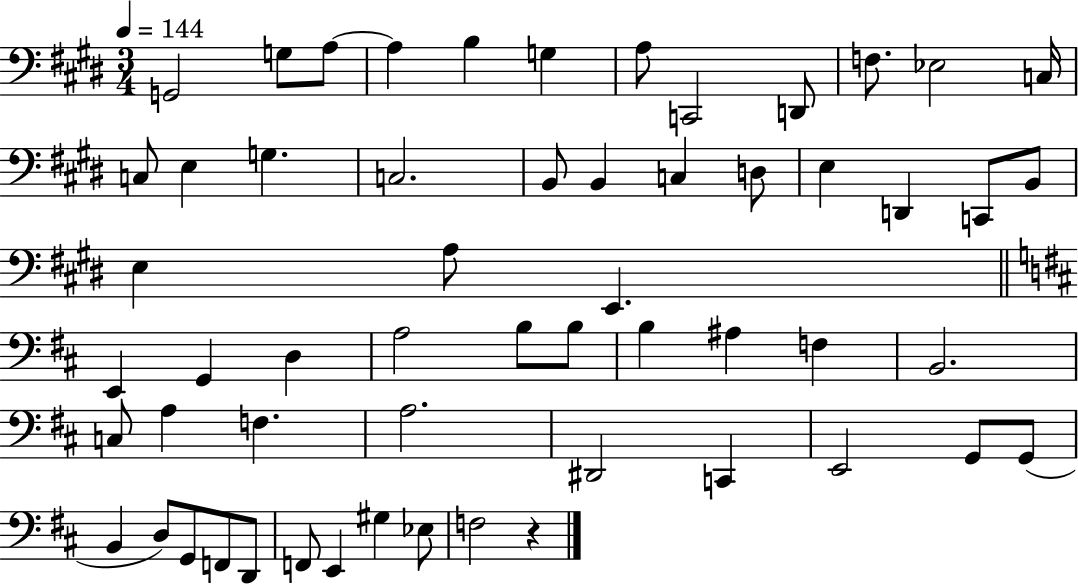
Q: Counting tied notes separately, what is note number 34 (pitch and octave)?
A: B3